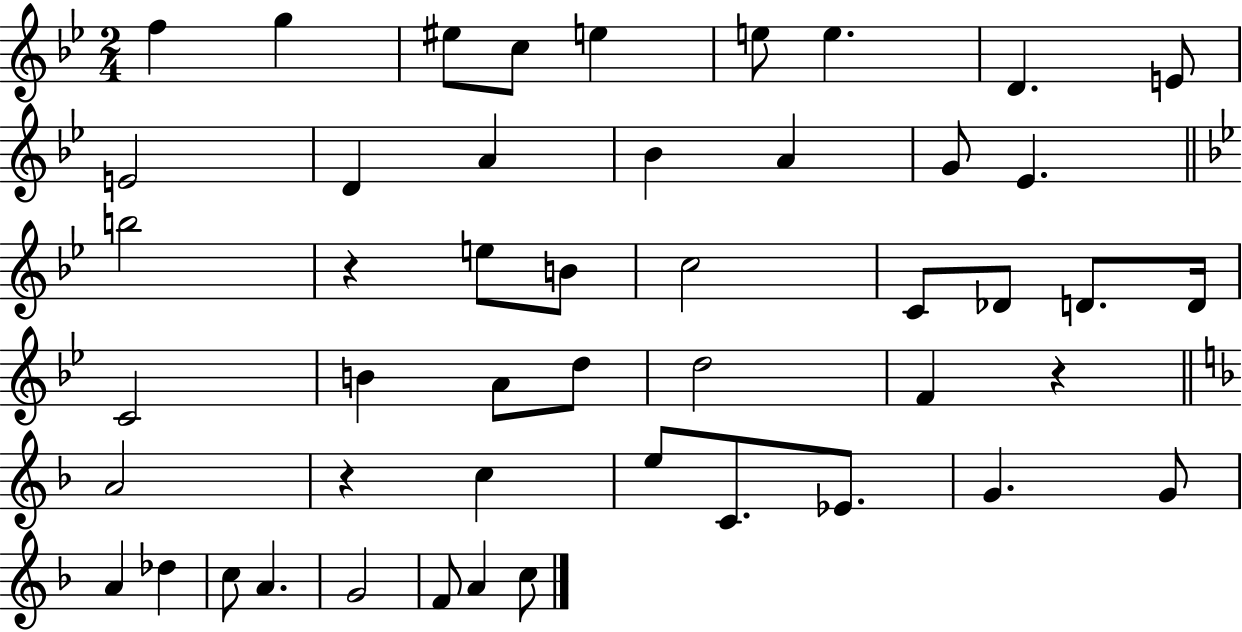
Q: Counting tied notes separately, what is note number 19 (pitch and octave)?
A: B4